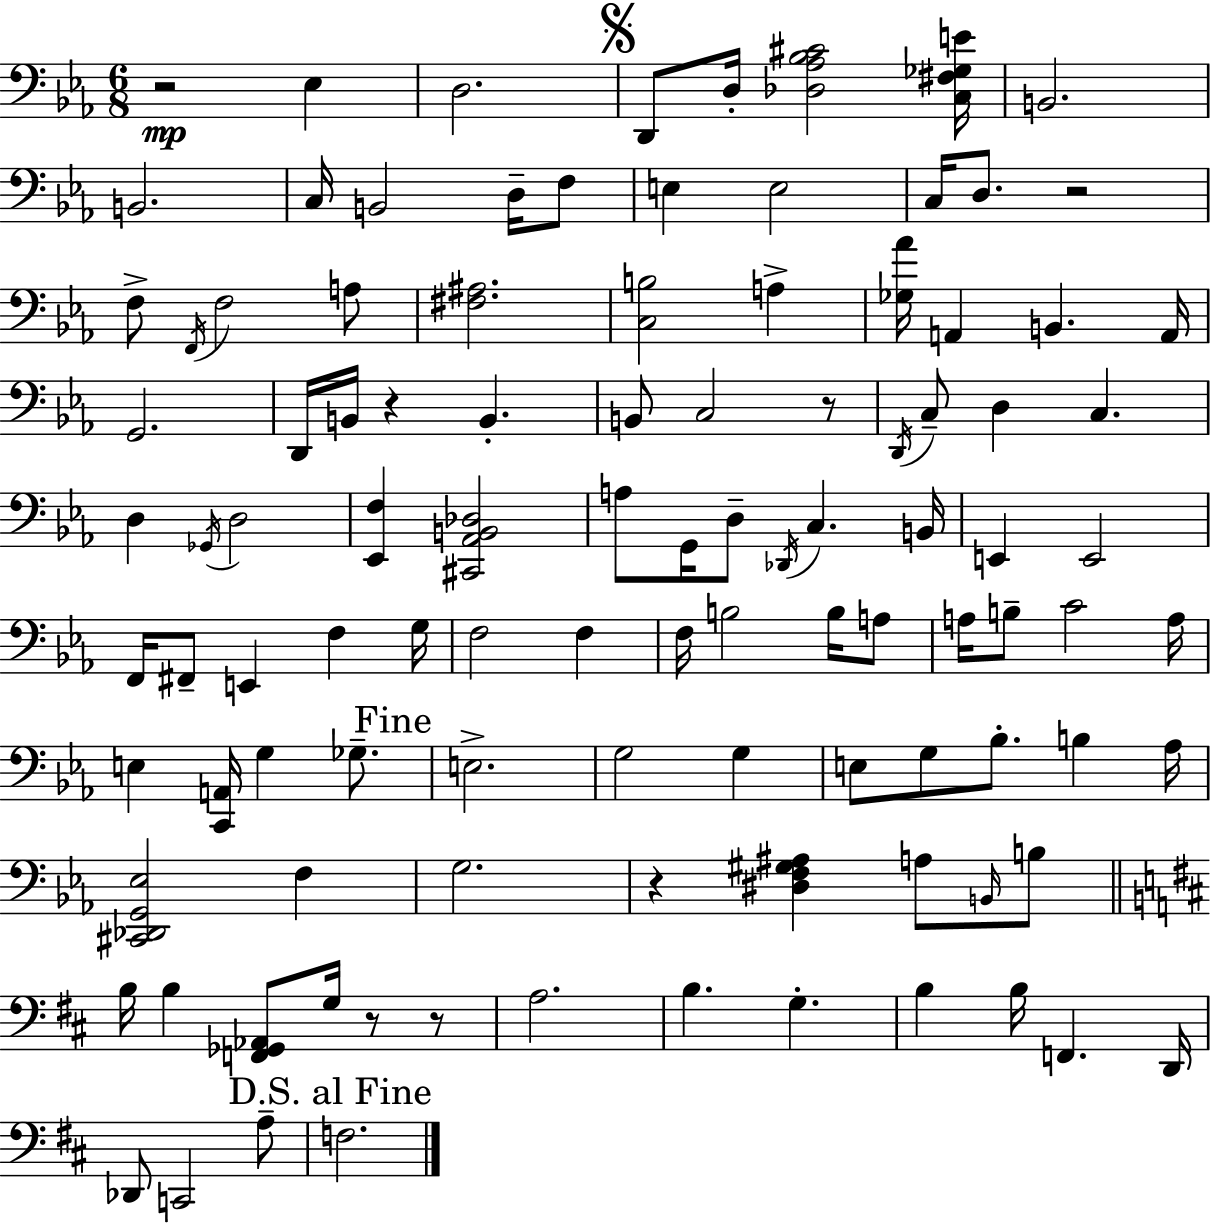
R/h Eb3/q D3/h. D2/e D3/s [Db3,Ab3,Bb3,C#4]/h [C3,F#3,Gb3,E4]/s B2/h. B2/h. C3/s B2/h D3/s F3/e E3/q E3/h C3/s D3/e. R/h F3/e {F2/s} F3/h A3/e [F#3,A#3]/h. [C3,B3]/h A3/q [Gb3,Ab4]/s A2/q B2/q. A2/s G2/h. D2/s B2/s R/q B2/q. B2/e C3/h R/e {D2/s} C3/e D3/q C3/q. D3/q {Gb2/s} D3/h [Eb2,F3]/q [C#2,Ab2,B2,Db3]/h A3/e G2/s D3/e {Db2/s} C3/q. B2/s E2/q E2/h F2/s F#2/e E2/q F3/q G3/s F3/h F3/q F3/s B3/h B3/s A3/e A3/s B3/e C4/h A3/s E3/q [C2,A2]/s G3/q Gb3/e. E3/h. G3/h G3/q E3/e G3/e Bb3/e. B3/q Ab3/s [C#2,Db2,G2,Eb3]/h F3/q G3/h. R/q [D#3,F3,G#3,A#3]/q A3/e {B2/s} B3/e B3/s B3/q [F2,Gb2,Ab2]/e G3/s R/e R/e A3/h. B3/q. G3/q. B3/q B3/s F2/q. D2/s Db2/e C2/h A3/e F3/h.